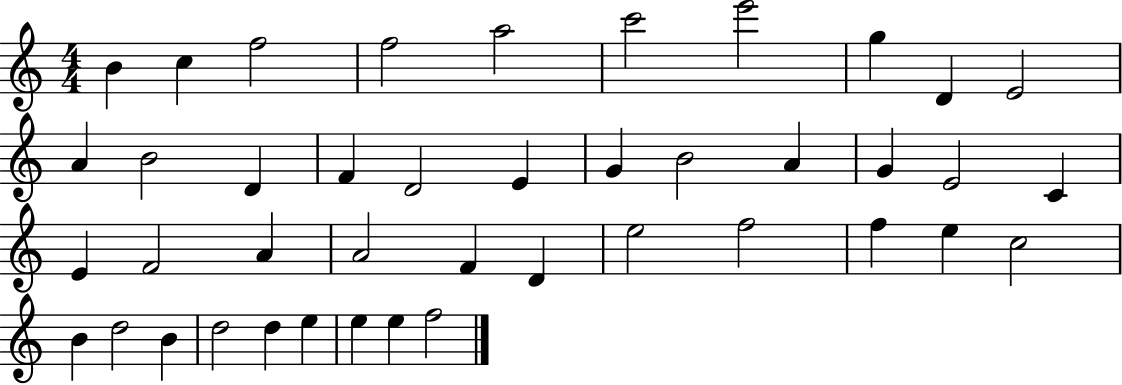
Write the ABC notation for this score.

X:1
T:
M:4/4
L:1/8
K:C
B2 c2 f4 | f4 a4 | c'4 e'4 | g2 D2 E4 |
A2 B4 D2 | F2 D4 E2 | G2 B4 A2 | G2 E4 C2 |
E2 F4 A2 | A4 F2 D2 | e4 f4 | f2 e2 c4 |
B2 d4 B2 | d4 d2 e2 | e2 e2 f4 |]